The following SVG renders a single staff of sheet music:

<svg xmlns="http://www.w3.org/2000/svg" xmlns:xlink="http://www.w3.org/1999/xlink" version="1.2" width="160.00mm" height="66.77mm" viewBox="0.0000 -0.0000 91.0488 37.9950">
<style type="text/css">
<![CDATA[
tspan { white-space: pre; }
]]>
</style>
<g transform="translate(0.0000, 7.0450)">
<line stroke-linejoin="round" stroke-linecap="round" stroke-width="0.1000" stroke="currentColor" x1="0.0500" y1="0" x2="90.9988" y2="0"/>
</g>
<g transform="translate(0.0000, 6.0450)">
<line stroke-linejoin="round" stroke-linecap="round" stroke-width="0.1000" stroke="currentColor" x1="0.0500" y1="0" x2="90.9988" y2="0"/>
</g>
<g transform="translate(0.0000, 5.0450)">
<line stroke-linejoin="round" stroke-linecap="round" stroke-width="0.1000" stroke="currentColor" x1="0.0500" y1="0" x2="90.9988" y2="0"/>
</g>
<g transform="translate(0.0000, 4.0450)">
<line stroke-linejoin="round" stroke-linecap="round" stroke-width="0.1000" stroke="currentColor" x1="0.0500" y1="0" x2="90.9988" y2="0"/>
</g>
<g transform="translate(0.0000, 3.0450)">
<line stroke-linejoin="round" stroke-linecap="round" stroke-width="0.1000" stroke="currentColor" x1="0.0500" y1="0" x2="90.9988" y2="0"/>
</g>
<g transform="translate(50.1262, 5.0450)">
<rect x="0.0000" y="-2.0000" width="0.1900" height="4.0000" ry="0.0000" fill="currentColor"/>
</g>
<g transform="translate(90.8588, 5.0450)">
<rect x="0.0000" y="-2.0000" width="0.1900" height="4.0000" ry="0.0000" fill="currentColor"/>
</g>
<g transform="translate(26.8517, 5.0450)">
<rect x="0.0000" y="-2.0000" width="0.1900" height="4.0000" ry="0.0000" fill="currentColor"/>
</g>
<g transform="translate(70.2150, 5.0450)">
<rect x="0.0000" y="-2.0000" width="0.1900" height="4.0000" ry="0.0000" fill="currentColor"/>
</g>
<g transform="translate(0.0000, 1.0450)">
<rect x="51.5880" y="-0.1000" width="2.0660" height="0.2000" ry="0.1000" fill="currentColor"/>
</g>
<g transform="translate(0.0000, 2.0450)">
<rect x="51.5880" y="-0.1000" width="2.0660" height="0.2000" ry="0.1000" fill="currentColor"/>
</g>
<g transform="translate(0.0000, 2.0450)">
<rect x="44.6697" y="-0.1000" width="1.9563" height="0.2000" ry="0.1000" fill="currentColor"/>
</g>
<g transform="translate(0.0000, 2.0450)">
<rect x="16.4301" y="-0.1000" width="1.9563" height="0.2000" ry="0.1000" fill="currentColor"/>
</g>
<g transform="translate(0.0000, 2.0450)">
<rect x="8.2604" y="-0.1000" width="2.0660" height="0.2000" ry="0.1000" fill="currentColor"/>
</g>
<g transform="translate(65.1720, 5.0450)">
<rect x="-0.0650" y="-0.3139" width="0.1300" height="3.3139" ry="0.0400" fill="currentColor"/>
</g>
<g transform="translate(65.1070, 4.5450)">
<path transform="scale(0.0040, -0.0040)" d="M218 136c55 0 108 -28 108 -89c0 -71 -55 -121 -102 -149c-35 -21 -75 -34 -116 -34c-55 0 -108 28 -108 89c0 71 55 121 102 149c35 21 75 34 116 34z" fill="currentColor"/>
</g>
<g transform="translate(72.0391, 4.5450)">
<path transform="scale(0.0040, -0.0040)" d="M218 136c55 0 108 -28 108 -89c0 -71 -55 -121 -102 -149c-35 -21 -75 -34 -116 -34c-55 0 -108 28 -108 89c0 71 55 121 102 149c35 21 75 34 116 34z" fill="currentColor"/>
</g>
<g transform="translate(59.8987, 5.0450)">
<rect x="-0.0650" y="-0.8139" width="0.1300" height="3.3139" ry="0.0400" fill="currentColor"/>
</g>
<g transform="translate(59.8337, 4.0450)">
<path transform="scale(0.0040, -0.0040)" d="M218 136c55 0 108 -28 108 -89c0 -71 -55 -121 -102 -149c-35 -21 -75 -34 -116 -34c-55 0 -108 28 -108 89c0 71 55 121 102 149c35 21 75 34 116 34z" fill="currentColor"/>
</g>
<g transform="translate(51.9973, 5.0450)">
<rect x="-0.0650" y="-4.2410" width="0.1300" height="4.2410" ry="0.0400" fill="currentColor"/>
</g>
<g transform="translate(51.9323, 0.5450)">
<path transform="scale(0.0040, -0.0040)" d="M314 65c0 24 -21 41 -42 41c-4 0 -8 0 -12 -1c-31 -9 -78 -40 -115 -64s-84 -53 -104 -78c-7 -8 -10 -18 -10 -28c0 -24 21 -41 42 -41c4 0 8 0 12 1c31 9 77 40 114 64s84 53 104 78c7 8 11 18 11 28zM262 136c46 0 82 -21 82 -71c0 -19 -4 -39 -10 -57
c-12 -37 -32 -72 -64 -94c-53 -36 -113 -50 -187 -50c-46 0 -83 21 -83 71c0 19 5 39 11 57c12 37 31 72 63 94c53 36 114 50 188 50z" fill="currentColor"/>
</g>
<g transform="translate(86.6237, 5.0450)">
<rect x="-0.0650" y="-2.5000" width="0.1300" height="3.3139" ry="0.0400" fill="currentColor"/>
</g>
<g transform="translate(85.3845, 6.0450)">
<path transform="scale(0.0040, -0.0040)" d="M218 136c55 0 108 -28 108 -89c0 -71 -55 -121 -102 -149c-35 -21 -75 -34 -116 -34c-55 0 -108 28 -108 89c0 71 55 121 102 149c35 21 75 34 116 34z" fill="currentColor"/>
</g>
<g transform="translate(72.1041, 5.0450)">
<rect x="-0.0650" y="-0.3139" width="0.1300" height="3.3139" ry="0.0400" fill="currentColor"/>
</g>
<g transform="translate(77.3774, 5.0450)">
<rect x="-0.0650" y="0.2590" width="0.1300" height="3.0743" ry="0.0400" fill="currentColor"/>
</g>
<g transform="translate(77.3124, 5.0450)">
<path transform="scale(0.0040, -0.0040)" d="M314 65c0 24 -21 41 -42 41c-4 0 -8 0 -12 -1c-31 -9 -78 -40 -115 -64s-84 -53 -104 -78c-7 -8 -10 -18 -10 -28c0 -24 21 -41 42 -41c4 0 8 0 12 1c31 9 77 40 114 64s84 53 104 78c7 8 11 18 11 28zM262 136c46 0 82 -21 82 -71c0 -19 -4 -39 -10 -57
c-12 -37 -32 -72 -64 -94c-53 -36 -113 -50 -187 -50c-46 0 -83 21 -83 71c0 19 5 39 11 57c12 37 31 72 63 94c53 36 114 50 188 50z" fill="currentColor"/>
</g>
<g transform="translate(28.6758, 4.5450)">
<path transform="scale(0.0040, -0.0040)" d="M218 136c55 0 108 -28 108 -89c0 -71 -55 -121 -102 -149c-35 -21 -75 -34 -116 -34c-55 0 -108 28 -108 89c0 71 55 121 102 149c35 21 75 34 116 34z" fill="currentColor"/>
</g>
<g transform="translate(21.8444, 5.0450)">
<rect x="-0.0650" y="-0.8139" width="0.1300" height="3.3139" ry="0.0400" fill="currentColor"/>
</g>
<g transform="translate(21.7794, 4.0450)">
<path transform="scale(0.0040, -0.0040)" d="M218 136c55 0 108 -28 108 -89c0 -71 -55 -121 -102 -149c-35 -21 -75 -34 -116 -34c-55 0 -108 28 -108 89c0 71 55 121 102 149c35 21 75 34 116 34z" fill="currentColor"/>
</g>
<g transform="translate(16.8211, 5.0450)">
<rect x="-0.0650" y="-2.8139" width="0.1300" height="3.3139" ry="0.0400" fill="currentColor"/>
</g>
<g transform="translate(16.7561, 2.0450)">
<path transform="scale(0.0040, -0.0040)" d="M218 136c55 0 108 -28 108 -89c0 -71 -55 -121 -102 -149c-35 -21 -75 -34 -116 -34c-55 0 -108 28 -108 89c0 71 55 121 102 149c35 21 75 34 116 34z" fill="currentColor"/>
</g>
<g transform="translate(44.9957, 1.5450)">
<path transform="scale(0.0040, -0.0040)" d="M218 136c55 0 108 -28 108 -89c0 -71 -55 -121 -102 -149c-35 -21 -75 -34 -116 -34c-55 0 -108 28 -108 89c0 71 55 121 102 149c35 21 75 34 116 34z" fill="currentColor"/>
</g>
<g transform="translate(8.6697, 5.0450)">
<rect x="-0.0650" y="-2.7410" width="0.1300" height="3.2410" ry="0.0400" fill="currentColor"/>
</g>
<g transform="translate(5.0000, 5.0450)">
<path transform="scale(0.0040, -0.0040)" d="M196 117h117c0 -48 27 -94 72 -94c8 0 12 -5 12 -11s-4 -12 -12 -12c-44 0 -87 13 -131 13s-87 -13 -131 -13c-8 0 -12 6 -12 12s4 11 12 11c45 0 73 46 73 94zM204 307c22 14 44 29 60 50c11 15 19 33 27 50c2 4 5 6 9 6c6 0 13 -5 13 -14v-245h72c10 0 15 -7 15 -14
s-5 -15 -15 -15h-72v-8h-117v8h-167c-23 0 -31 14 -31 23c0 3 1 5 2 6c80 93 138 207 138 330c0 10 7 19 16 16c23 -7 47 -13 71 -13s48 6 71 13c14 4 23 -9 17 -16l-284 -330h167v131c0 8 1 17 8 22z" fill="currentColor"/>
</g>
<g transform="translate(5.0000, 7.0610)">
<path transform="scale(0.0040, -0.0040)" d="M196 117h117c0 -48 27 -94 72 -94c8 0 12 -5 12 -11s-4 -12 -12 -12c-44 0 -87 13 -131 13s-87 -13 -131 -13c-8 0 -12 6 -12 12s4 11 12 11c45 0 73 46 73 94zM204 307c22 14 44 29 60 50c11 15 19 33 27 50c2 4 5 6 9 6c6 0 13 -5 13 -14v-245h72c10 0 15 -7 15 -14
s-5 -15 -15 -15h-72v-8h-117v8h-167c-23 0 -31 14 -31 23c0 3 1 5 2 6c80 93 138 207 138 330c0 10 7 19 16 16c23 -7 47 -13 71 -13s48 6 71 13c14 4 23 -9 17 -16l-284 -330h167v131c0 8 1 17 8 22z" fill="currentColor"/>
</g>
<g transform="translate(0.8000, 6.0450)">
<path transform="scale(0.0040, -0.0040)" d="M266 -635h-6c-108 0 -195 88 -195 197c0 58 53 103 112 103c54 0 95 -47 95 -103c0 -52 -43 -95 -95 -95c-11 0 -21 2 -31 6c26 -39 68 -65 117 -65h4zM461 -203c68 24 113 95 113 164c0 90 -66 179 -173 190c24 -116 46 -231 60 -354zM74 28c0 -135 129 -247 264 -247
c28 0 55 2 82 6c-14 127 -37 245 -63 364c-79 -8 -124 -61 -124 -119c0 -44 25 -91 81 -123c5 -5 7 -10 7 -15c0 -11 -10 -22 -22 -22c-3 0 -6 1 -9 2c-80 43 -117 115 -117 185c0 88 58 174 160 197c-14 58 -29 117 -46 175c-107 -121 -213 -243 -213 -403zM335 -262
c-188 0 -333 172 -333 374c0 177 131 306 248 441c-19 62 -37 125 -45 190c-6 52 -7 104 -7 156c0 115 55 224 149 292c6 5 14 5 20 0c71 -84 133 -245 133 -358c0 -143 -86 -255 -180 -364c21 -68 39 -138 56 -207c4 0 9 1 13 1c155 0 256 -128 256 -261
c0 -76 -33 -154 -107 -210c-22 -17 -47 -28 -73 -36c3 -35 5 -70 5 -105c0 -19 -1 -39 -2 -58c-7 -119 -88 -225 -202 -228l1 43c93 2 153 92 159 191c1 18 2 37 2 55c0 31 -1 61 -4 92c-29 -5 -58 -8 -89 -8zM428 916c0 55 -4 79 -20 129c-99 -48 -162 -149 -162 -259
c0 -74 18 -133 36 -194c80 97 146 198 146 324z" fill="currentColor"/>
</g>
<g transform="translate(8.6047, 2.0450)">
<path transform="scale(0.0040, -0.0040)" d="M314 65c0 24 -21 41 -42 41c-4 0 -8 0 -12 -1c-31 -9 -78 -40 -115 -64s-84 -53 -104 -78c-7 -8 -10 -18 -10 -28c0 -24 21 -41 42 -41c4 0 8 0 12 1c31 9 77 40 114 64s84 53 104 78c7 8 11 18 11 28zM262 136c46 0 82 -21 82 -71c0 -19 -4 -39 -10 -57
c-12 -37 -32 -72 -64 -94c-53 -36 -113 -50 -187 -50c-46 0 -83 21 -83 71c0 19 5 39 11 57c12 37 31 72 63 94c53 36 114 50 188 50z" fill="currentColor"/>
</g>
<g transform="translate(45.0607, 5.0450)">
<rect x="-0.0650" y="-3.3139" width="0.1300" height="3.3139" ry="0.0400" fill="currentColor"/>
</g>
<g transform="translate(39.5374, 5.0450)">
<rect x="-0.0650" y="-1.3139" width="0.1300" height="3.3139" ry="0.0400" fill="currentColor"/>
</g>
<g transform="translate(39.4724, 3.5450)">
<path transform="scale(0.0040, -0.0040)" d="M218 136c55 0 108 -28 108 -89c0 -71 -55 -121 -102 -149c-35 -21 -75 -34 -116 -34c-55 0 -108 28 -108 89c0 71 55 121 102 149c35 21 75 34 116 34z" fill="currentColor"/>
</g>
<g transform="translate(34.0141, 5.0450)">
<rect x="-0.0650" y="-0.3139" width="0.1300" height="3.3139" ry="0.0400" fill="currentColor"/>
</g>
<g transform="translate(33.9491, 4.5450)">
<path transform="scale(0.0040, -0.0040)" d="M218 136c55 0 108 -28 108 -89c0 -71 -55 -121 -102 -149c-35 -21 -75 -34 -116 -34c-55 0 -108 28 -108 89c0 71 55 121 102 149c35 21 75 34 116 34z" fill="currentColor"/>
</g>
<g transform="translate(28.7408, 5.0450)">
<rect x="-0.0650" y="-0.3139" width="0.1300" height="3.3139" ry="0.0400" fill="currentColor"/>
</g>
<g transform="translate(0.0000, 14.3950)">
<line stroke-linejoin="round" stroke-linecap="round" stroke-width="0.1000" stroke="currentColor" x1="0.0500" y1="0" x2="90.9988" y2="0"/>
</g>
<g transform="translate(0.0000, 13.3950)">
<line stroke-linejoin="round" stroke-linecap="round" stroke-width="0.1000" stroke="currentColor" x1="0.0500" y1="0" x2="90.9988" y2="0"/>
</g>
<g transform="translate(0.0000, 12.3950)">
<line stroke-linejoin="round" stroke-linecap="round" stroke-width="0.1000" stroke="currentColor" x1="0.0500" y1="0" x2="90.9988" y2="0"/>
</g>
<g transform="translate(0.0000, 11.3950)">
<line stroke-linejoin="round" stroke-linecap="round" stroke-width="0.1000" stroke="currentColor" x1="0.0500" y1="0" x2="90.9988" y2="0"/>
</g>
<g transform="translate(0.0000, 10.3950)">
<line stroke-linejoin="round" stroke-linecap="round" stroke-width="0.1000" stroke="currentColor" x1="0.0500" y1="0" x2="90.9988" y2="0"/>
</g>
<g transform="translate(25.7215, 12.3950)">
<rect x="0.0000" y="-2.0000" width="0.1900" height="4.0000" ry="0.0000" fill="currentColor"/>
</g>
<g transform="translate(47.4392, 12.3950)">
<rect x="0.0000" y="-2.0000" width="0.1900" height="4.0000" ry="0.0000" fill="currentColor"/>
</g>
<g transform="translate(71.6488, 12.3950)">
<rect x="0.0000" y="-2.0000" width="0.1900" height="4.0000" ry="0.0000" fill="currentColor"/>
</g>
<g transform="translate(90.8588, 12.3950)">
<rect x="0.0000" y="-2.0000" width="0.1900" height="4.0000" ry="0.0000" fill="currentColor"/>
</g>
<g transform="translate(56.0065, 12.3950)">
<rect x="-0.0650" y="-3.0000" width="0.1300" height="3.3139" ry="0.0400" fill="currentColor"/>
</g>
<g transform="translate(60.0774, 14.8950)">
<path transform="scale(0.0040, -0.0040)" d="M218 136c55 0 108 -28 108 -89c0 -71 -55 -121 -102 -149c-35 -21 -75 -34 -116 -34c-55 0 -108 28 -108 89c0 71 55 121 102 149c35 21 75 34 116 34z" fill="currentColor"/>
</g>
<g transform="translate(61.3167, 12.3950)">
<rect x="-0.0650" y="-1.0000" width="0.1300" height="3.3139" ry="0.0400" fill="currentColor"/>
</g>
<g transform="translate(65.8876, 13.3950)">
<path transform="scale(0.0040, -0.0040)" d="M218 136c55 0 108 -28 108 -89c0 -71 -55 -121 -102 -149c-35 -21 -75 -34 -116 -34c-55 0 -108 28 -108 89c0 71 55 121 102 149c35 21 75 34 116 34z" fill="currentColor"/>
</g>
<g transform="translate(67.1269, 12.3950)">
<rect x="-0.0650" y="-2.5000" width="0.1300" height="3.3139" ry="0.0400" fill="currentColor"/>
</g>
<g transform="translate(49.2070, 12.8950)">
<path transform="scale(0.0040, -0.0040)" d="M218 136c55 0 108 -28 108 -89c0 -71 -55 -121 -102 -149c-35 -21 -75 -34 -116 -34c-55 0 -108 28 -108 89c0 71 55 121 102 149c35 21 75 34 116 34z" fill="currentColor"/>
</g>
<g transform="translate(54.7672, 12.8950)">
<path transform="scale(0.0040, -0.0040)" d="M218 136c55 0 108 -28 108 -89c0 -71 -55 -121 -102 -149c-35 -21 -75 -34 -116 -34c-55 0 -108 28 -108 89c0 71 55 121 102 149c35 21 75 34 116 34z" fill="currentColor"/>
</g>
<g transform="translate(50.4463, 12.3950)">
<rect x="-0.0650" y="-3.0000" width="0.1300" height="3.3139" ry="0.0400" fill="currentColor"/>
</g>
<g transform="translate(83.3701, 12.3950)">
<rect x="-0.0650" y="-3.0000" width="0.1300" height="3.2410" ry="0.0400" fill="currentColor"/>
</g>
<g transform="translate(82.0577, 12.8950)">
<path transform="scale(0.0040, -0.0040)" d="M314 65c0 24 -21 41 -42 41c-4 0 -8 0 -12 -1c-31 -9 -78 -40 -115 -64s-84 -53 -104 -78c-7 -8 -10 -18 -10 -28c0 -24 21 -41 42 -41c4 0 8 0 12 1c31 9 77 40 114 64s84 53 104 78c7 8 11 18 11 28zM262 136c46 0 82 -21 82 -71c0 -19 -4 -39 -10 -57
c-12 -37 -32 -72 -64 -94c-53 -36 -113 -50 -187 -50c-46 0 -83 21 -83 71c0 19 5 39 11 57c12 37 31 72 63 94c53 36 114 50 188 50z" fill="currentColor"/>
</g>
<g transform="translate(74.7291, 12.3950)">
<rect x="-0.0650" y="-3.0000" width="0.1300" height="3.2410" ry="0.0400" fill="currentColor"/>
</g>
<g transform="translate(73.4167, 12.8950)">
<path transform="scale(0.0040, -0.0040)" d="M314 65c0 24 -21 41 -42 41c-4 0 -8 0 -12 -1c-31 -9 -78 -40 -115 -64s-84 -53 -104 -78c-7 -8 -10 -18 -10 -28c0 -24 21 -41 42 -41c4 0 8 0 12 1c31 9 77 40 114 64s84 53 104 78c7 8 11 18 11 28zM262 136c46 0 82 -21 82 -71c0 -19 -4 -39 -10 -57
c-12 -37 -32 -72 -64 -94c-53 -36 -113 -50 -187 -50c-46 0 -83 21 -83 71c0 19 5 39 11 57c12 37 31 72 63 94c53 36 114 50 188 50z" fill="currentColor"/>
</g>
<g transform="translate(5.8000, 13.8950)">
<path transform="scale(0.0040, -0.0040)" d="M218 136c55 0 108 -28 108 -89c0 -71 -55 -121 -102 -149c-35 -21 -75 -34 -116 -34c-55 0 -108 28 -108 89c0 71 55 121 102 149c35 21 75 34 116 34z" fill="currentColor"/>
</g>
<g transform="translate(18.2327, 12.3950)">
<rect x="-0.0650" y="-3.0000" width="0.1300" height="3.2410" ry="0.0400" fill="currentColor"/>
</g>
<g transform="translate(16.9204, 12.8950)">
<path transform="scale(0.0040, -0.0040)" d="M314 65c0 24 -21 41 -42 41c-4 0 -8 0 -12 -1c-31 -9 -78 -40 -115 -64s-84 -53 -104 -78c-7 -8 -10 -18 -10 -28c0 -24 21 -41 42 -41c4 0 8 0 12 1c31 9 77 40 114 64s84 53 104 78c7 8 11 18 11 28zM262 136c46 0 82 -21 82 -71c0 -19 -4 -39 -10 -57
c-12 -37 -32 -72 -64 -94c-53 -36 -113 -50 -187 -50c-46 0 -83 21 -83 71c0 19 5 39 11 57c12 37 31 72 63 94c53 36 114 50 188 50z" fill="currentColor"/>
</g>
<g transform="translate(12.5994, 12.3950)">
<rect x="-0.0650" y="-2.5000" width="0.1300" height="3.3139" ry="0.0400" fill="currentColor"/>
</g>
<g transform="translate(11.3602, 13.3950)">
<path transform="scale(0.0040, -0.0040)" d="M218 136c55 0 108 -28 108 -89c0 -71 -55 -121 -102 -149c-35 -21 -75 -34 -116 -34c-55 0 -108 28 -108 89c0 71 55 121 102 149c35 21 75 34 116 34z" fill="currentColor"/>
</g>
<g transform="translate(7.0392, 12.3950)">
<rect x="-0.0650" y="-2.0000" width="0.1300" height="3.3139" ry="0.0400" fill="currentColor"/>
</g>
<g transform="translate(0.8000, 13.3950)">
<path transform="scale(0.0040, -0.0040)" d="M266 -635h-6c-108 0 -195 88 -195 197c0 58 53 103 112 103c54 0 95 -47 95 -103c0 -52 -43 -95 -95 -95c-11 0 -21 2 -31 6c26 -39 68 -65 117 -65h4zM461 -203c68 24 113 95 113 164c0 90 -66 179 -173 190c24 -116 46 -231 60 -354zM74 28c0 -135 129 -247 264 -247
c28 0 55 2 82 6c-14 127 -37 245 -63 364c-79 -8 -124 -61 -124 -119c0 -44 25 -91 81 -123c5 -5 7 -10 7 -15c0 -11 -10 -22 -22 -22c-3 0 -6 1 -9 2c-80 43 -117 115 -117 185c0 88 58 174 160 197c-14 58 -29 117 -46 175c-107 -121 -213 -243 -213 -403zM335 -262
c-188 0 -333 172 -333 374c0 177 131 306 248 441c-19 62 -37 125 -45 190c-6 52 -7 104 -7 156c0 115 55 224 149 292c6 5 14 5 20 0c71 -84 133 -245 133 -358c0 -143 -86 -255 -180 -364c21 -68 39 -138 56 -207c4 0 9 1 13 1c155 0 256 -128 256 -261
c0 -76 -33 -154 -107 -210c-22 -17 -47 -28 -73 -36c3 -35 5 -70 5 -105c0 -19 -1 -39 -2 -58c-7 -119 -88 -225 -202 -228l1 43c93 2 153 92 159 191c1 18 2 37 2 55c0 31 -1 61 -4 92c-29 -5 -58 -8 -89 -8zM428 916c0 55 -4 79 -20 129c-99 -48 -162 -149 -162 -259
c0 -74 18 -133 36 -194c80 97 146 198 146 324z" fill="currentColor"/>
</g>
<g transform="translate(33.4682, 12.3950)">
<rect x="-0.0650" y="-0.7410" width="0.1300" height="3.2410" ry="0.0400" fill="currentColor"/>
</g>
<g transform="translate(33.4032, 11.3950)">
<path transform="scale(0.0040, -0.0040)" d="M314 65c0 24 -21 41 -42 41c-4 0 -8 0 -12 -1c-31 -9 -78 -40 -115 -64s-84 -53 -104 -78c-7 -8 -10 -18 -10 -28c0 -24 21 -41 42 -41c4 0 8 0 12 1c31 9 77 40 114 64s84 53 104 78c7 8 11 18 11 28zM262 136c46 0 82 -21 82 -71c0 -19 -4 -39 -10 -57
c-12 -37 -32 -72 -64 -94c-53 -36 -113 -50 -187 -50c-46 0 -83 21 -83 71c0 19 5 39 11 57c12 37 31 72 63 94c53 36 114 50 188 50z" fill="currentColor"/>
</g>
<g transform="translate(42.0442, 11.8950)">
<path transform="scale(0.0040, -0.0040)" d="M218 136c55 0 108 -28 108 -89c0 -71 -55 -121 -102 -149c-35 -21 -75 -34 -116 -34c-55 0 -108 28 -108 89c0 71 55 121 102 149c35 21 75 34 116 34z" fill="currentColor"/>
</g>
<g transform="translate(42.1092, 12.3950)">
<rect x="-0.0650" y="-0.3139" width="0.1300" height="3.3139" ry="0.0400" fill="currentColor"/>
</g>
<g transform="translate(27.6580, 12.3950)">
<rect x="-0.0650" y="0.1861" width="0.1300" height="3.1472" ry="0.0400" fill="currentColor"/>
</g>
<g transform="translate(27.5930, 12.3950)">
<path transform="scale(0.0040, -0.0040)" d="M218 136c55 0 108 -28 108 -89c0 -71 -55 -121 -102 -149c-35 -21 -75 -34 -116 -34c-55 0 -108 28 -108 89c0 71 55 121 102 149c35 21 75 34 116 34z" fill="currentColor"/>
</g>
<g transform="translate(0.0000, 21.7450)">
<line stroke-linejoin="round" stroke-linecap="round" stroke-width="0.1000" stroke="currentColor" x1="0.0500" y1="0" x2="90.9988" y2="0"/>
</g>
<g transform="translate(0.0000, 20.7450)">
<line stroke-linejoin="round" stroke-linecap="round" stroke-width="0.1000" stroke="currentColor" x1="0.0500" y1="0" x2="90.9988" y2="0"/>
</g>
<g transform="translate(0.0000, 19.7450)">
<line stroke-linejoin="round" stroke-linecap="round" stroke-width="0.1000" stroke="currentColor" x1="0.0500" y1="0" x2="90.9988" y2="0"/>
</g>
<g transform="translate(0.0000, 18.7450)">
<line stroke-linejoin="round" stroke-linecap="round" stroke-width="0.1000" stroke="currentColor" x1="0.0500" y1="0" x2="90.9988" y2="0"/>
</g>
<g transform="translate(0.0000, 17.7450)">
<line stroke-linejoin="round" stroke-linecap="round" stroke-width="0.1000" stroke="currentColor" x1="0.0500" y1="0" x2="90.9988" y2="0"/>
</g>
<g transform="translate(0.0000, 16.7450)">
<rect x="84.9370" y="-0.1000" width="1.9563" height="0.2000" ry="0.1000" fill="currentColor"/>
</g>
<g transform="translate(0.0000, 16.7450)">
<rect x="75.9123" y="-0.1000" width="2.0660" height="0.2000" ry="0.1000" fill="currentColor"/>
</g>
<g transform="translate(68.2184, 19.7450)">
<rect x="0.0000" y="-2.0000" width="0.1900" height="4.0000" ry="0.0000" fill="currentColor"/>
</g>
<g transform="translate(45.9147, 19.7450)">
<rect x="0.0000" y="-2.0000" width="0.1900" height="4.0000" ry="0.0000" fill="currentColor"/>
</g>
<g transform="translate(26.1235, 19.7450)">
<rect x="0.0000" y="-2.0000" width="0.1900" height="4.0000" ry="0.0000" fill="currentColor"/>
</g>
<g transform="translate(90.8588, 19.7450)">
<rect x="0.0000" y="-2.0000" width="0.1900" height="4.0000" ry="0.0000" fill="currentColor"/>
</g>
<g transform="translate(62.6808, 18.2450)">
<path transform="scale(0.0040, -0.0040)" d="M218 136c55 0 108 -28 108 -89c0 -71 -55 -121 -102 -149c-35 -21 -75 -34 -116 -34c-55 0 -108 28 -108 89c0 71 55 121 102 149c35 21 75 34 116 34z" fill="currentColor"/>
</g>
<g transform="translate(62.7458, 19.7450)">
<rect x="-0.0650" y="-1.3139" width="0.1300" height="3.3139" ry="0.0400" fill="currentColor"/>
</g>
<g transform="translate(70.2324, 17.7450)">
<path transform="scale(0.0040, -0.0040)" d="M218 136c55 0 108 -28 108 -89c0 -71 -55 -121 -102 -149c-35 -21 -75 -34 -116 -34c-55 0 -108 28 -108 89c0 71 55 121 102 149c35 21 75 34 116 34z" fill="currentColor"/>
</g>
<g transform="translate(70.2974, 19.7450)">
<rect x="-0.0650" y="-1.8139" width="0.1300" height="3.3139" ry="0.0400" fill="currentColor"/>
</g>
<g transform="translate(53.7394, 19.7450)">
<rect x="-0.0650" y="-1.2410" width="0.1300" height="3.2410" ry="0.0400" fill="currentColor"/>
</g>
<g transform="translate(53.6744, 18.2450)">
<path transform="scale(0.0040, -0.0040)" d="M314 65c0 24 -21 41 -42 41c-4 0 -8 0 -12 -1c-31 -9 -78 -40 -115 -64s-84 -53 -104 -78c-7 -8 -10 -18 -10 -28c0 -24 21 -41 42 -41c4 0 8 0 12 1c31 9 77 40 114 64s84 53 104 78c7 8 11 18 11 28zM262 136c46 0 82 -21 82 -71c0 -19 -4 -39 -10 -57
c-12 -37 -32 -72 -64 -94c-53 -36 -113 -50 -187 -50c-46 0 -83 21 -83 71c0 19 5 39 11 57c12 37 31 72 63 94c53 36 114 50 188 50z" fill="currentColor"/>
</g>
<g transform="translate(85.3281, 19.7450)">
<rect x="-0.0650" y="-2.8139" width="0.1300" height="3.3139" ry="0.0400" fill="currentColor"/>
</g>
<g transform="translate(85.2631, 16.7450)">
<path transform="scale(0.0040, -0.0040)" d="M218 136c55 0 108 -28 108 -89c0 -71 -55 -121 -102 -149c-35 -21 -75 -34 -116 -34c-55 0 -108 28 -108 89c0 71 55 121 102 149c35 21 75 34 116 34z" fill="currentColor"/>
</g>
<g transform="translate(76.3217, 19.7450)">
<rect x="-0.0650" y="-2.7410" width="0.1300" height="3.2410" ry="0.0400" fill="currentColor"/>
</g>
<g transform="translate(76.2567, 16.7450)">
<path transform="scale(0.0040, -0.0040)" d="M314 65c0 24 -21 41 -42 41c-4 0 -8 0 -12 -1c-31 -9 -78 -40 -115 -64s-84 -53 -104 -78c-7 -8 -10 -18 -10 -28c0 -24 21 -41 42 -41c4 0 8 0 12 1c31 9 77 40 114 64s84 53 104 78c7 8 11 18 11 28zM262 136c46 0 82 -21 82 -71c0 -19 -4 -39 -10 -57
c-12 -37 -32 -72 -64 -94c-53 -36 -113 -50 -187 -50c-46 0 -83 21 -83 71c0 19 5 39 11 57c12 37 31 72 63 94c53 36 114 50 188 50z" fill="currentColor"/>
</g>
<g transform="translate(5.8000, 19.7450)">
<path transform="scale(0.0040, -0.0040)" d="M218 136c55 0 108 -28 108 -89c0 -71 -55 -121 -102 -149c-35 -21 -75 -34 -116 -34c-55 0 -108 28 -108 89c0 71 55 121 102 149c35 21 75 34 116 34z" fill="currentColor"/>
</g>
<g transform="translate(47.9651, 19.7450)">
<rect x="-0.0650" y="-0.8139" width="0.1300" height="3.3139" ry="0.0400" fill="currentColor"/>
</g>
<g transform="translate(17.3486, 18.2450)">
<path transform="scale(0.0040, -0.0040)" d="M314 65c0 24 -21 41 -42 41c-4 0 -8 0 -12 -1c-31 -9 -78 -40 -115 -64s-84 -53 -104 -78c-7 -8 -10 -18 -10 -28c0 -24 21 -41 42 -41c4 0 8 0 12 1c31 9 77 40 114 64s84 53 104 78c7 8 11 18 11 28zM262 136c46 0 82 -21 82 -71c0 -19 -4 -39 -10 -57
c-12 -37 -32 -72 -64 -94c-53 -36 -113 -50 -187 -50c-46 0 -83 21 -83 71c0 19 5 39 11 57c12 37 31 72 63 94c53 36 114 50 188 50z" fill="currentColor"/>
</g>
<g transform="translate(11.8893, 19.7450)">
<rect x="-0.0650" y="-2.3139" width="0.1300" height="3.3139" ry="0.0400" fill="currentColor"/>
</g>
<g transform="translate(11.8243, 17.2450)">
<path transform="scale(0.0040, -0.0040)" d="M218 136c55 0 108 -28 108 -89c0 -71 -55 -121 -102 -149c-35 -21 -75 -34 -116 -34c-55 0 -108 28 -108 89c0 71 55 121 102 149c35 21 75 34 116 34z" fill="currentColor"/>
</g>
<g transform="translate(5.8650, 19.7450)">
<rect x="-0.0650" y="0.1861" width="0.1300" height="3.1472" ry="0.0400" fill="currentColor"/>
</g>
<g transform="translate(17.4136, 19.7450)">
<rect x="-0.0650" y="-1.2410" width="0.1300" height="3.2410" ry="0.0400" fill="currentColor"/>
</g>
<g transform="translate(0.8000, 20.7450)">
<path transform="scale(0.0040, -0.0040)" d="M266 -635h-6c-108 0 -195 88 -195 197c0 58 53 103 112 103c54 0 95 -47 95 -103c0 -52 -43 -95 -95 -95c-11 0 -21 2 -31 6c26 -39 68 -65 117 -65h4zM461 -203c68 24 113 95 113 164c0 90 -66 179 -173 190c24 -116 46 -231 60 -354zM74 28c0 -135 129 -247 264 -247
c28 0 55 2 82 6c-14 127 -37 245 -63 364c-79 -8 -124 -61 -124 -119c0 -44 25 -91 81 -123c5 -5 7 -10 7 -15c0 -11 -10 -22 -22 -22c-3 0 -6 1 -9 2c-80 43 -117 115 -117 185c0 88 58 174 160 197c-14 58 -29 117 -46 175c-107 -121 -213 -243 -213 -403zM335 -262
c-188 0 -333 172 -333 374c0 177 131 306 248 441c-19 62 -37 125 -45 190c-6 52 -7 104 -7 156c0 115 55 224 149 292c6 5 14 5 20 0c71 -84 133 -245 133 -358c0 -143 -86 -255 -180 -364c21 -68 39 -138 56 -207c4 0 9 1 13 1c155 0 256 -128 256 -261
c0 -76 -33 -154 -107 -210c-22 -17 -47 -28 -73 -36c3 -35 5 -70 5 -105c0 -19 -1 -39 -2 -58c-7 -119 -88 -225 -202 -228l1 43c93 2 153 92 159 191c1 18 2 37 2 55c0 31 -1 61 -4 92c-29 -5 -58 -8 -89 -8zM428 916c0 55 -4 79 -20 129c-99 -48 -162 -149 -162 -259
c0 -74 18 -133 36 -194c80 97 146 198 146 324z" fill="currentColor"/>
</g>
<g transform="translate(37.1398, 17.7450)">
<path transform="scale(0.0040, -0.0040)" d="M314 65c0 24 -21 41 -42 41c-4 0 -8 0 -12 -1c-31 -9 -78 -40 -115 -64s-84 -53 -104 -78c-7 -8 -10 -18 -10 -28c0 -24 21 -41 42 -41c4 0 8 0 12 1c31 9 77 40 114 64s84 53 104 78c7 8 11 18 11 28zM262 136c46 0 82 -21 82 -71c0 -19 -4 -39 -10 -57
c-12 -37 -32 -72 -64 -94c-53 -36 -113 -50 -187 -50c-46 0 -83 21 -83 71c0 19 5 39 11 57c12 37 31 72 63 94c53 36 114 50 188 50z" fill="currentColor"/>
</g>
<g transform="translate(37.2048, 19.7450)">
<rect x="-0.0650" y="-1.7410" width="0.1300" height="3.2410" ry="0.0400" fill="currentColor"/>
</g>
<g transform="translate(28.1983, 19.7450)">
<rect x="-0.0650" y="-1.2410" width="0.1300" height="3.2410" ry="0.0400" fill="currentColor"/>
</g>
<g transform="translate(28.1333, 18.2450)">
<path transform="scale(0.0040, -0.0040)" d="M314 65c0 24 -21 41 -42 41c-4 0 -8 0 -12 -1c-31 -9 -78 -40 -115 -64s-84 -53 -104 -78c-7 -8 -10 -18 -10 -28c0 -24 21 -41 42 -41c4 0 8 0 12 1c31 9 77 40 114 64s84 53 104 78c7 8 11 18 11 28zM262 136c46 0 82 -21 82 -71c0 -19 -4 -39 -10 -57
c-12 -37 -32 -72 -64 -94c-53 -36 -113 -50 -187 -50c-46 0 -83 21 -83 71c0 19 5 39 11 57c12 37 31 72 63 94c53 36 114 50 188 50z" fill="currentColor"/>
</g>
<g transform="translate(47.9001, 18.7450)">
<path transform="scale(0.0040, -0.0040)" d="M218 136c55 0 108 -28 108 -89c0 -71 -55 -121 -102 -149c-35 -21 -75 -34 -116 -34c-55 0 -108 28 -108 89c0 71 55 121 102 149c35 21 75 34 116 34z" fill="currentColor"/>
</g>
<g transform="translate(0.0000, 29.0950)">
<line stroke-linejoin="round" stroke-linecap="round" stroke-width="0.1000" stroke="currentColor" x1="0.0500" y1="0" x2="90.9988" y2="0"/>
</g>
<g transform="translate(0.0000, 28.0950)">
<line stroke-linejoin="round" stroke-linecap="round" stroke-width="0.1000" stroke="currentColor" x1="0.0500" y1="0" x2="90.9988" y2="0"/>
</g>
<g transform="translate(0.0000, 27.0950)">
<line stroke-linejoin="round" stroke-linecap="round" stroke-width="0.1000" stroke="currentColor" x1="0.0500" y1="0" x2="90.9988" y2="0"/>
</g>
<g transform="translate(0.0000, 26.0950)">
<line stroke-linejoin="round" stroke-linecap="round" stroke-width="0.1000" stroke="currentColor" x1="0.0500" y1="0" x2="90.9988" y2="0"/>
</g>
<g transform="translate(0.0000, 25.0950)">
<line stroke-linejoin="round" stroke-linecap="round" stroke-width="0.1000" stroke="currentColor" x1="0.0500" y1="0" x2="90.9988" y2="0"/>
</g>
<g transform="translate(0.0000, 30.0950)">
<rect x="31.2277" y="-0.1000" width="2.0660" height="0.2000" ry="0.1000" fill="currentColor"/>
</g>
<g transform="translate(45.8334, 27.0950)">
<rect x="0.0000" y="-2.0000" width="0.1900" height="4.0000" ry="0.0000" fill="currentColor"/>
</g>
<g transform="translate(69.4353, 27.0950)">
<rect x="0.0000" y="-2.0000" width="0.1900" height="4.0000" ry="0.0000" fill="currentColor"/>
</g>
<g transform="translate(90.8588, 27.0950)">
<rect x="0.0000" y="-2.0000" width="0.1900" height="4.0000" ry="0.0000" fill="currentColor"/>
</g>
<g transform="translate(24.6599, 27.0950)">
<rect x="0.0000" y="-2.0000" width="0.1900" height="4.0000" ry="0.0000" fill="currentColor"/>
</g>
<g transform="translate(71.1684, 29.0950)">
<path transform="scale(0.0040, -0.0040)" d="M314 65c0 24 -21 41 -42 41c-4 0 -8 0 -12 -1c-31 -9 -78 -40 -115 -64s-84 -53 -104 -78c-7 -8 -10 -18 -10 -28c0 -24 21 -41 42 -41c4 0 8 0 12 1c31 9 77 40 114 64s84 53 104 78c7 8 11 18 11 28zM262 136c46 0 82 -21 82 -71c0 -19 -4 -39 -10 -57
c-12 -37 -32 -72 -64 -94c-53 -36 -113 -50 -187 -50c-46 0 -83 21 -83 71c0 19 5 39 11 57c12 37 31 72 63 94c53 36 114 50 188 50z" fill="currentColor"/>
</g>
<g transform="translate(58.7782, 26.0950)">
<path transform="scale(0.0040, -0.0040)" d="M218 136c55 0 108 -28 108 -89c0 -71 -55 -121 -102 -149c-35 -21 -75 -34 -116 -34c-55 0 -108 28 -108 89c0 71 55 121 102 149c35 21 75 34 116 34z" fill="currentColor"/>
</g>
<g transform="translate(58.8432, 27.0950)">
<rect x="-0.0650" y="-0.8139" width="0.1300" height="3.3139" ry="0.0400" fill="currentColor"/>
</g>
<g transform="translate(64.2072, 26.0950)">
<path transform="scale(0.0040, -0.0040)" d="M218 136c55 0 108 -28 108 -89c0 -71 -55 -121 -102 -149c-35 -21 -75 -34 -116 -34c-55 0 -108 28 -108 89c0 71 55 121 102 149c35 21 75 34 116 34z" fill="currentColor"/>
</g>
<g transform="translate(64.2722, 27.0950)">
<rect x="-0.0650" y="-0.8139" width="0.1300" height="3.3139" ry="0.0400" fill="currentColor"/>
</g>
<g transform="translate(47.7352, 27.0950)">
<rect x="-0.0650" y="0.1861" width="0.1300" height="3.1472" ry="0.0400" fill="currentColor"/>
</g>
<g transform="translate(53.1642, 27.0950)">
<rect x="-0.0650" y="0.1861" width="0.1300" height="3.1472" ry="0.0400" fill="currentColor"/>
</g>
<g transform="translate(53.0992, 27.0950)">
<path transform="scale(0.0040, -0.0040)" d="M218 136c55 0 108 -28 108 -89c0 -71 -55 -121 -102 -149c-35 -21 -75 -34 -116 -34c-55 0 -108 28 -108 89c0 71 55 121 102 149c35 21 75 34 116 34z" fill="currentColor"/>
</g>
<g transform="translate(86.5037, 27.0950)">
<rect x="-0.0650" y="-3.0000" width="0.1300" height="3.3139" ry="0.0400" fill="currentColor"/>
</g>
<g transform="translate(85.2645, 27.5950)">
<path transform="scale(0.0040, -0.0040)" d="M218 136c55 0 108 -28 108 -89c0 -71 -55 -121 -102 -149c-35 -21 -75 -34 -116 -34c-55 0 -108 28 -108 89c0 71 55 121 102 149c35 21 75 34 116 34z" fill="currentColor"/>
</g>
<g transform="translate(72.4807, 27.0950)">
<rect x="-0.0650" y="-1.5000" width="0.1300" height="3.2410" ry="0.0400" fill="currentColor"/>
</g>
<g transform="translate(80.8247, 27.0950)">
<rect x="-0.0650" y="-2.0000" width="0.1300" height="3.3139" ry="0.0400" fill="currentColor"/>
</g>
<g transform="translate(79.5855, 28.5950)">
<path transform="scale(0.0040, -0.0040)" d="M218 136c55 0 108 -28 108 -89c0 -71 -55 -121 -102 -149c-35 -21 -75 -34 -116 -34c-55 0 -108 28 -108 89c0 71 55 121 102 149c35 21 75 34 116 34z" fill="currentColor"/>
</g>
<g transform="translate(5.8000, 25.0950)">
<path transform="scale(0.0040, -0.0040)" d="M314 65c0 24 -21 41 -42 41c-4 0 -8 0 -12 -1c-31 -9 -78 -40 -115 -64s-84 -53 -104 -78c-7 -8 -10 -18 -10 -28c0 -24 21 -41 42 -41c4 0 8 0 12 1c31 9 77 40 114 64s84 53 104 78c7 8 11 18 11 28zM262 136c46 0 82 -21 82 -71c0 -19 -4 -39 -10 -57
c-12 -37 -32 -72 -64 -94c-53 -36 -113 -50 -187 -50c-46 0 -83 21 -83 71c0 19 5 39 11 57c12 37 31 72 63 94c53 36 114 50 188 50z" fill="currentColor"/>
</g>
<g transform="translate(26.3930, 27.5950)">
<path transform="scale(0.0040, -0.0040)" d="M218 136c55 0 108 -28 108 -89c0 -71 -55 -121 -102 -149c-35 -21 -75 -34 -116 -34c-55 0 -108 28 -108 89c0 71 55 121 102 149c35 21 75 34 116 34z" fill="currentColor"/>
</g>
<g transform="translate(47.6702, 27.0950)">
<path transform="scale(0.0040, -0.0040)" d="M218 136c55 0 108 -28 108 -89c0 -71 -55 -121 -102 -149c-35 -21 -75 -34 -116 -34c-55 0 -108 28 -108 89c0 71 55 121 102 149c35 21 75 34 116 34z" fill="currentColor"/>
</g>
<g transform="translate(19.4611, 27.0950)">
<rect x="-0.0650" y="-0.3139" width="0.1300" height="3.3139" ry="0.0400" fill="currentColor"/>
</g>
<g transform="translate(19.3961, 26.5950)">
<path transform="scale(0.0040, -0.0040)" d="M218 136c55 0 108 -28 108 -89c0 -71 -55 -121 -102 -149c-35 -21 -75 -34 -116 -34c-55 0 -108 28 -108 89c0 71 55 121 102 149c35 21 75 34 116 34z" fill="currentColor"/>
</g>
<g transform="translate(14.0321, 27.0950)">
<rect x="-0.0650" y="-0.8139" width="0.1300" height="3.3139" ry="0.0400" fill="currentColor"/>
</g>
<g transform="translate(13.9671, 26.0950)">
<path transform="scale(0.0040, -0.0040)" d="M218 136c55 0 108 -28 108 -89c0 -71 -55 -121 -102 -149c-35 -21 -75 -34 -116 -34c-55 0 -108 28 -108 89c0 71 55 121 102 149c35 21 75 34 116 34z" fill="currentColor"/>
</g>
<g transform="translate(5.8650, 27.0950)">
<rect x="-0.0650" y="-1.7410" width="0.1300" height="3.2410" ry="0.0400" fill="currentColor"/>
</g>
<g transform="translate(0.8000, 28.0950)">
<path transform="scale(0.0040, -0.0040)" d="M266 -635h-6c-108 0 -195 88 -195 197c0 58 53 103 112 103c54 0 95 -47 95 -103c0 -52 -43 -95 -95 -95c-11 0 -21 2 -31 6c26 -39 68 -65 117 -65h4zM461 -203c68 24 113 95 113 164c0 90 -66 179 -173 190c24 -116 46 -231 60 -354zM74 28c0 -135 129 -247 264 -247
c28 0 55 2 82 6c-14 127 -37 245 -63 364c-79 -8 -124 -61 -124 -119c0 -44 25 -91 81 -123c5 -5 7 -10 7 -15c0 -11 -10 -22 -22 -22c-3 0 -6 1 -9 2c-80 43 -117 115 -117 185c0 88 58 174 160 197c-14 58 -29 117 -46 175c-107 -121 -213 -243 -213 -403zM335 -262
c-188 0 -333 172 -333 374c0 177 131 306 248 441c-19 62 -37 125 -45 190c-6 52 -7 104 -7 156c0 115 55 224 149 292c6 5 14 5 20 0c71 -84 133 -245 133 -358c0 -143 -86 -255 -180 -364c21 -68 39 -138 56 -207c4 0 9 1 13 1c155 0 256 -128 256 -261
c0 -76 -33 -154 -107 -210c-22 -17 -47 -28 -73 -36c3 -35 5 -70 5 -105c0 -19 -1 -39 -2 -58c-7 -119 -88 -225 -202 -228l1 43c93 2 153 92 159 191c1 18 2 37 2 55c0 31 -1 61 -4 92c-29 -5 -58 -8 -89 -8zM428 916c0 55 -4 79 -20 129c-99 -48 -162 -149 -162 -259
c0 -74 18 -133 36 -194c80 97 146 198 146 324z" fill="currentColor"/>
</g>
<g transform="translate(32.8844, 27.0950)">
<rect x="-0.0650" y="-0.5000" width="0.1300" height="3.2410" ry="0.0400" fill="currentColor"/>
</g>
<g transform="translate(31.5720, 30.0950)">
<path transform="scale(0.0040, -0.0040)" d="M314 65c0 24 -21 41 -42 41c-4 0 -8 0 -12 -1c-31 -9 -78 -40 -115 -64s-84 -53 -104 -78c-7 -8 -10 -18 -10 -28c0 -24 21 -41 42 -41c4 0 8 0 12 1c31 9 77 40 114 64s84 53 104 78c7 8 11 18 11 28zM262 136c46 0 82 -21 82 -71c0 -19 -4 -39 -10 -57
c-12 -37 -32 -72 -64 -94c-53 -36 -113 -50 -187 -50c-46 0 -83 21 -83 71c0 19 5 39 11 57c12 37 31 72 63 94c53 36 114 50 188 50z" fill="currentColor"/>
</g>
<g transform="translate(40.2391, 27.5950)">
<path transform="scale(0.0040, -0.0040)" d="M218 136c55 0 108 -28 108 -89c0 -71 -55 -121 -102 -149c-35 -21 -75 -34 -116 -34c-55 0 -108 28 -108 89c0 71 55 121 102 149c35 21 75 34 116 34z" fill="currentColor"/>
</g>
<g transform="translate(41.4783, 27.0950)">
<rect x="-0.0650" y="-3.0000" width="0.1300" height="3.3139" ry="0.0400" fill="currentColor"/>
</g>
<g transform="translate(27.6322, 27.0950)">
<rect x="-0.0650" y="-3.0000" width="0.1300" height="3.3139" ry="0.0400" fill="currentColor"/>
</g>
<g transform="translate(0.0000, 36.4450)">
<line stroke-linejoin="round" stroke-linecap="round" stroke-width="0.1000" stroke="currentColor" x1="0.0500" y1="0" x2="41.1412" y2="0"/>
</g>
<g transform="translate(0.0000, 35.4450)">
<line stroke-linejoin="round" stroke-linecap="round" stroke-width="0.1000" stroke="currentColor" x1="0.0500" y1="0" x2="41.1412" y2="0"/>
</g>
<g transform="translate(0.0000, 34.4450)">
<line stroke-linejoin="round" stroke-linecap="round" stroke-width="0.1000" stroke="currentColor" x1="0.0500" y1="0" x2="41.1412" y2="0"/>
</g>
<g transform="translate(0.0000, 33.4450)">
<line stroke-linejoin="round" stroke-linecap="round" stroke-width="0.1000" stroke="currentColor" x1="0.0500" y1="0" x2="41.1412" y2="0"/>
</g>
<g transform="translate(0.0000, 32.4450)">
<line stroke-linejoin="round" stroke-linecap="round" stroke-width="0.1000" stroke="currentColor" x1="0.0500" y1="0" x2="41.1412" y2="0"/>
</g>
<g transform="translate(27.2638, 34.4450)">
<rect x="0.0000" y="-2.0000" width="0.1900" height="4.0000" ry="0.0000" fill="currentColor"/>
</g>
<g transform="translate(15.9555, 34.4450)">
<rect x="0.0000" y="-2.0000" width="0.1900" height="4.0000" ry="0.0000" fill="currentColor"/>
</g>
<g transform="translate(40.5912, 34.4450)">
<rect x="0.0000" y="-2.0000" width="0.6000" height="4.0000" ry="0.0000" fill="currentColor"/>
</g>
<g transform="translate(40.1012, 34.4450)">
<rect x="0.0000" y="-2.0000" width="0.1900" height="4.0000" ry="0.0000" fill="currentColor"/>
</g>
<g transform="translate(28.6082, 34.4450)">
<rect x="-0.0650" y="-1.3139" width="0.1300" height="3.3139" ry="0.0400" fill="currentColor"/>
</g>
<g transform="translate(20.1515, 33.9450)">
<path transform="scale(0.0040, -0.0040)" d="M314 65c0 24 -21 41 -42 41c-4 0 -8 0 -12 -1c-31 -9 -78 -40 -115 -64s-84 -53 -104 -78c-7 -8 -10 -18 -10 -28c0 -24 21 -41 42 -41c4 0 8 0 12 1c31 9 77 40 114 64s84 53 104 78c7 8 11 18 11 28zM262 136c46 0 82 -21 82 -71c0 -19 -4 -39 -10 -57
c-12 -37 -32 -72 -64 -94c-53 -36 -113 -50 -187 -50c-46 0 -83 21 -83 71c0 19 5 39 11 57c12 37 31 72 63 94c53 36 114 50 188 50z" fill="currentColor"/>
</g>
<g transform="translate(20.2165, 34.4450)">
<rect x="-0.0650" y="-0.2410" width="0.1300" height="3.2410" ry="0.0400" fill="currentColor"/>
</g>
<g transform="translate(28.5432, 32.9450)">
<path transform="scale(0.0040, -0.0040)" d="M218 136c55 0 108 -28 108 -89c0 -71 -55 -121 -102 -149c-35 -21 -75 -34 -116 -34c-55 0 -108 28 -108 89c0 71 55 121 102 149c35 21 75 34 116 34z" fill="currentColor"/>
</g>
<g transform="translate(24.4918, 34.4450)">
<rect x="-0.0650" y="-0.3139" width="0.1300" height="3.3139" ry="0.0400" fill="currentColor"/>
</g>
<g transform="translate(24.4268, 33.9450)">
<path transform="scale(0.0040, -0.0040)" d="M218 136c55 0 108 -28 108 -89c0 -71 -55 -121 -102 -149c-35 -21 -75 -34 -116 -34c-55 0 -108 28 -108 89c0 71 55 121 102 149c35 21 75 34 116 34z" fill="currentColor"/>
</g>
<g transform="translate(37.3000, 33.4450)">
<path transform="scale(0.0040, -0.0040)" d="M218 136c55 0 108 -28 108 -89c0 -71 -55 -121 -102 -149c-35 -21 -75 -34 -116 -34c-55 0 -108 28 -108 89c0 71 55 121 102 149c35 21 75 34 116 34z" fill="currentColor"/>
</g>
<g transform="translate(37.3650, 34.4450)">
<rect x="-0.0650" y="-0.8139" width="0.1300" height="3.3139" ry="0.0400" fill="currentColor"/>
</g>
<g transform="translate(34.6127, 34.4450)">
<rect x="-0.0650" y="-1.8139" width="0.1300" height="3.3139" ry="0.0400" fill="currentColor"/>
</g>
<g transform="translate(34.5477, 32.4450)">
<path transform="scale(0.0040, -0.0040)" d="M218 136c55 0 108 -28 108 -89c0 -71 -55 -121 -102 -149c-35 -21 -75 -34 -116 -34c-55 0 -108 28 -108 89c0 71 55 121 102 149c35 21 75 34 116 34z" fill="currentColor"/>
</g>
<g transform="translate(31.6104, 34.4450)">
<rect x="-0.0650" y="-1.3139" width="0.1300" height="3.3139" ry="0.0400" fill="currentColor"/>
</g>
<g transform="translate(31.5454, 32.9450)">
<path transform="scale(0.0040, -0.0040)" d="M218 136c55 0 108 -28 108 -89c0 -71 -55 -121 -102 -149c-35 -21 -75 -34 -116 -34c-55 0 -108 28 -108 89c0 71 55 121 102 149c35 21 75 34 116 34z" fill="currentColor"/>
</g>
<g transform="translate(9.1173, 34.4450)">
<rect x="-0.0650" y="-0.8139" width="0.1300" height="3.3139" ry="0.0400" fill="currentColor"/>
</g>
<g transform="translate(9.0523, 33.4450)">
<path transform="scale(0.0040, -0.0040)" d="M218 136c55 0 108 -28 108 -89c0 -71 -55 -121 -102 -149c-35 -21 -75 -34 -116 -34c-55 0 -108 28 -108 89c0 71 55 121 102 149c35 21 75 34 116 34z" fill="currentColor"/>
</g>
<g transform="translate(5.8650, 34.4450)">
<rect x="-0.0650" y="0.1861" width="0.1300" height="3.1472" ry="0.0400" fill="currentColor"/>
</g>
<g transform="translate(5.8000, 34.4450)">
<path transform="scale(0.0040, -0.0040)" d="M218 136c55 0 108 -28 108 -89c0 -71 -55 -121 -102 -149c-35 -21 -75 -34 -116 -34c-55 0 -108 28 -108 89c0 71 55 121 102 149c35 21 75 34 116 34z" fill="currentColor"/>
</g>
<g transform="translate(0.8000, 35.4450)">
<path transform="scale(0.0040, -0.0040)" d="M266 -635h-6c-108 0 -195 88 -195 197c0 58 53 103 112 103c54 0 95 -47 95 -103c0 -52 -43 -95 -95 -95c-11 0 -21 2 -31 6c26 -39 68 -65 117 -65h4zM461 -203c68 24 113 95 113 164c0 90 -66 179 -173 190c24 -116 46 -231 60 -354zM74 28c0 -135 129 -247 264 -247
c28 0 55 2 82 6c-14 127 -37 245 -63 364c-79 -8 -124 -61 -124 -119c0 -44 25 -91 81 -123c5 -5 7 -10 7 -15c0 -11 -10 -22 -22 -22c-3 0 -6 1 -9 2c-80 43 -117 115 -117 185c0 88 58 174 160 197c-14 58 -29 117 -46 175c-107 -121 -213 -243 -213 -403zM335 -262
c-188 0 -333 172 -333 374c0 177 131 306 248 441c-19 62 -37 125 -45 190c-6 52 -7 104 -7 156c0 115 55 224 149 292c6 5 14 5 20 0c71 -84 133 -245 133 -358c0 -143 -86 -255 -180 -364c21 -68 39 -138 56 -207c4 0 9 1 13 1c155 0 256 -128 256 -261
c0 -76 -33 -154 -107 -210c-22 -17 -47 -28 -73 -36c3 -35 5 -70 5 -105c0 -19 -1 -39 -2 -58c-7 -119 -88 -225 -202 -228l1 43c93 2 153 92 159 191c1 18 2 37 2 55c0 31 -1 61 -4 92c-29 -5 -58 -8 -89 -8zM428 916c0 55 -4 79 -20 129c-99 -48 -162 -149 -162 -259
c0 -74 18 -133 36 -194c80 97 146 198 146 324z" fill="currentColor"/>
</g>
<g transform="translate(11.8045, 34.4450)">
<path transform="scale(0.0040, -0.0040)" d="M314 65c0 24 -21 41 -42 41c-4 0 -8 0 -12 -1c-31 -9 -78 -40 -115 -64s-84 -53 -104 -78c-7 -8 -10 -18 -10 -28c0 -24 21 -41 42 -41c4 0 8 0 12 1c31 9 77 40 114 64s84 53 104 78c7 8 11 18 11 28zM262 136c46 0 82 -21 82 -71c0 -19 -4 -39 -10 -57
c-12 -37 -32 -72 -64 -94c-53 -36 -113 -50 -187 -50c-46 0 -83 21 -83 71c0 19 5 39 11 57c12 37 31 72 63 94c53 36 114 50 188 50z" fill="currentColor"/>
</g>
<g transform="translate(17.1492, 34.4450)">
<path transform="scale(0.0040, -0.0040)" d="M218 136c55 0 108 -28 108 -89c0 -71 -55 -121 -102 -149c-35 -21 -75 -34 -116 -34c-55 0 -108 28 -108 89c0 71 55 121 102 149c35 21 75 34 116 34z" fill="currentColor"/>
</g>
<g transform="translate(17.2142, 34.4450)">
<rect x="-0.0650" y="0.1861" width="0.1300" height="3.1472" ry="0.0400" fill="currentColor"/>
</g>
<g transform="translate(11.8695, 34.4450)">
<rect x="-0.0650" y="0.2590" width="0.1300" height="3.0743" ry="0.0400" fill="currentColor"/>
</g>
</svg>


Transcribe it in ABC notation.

X:1
T:
M:4/4
L:1/8
K:C
a4 a2 d2 | c2 c2 e2 b2 | d'4 d2 c2 | c2 B4 G2 |
F2 G2 A4 | B2 d4 c2 | A2 A2 D2 G2 | A4 A4 |
B2 g2 e4 | e4 f4 | d2 e4 e2 | f2 a4 a2 |
f4 d2 c2 | A2 C4 A2 | B2 B2 d2 d2 | E4 F2 A2 |
B2 d2 B4 | B2 c4 c2 | e2 e2 f2 d2 |]